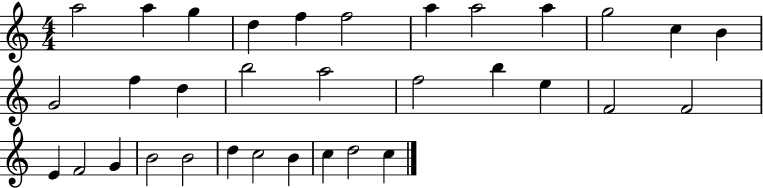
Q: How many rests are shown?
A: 0